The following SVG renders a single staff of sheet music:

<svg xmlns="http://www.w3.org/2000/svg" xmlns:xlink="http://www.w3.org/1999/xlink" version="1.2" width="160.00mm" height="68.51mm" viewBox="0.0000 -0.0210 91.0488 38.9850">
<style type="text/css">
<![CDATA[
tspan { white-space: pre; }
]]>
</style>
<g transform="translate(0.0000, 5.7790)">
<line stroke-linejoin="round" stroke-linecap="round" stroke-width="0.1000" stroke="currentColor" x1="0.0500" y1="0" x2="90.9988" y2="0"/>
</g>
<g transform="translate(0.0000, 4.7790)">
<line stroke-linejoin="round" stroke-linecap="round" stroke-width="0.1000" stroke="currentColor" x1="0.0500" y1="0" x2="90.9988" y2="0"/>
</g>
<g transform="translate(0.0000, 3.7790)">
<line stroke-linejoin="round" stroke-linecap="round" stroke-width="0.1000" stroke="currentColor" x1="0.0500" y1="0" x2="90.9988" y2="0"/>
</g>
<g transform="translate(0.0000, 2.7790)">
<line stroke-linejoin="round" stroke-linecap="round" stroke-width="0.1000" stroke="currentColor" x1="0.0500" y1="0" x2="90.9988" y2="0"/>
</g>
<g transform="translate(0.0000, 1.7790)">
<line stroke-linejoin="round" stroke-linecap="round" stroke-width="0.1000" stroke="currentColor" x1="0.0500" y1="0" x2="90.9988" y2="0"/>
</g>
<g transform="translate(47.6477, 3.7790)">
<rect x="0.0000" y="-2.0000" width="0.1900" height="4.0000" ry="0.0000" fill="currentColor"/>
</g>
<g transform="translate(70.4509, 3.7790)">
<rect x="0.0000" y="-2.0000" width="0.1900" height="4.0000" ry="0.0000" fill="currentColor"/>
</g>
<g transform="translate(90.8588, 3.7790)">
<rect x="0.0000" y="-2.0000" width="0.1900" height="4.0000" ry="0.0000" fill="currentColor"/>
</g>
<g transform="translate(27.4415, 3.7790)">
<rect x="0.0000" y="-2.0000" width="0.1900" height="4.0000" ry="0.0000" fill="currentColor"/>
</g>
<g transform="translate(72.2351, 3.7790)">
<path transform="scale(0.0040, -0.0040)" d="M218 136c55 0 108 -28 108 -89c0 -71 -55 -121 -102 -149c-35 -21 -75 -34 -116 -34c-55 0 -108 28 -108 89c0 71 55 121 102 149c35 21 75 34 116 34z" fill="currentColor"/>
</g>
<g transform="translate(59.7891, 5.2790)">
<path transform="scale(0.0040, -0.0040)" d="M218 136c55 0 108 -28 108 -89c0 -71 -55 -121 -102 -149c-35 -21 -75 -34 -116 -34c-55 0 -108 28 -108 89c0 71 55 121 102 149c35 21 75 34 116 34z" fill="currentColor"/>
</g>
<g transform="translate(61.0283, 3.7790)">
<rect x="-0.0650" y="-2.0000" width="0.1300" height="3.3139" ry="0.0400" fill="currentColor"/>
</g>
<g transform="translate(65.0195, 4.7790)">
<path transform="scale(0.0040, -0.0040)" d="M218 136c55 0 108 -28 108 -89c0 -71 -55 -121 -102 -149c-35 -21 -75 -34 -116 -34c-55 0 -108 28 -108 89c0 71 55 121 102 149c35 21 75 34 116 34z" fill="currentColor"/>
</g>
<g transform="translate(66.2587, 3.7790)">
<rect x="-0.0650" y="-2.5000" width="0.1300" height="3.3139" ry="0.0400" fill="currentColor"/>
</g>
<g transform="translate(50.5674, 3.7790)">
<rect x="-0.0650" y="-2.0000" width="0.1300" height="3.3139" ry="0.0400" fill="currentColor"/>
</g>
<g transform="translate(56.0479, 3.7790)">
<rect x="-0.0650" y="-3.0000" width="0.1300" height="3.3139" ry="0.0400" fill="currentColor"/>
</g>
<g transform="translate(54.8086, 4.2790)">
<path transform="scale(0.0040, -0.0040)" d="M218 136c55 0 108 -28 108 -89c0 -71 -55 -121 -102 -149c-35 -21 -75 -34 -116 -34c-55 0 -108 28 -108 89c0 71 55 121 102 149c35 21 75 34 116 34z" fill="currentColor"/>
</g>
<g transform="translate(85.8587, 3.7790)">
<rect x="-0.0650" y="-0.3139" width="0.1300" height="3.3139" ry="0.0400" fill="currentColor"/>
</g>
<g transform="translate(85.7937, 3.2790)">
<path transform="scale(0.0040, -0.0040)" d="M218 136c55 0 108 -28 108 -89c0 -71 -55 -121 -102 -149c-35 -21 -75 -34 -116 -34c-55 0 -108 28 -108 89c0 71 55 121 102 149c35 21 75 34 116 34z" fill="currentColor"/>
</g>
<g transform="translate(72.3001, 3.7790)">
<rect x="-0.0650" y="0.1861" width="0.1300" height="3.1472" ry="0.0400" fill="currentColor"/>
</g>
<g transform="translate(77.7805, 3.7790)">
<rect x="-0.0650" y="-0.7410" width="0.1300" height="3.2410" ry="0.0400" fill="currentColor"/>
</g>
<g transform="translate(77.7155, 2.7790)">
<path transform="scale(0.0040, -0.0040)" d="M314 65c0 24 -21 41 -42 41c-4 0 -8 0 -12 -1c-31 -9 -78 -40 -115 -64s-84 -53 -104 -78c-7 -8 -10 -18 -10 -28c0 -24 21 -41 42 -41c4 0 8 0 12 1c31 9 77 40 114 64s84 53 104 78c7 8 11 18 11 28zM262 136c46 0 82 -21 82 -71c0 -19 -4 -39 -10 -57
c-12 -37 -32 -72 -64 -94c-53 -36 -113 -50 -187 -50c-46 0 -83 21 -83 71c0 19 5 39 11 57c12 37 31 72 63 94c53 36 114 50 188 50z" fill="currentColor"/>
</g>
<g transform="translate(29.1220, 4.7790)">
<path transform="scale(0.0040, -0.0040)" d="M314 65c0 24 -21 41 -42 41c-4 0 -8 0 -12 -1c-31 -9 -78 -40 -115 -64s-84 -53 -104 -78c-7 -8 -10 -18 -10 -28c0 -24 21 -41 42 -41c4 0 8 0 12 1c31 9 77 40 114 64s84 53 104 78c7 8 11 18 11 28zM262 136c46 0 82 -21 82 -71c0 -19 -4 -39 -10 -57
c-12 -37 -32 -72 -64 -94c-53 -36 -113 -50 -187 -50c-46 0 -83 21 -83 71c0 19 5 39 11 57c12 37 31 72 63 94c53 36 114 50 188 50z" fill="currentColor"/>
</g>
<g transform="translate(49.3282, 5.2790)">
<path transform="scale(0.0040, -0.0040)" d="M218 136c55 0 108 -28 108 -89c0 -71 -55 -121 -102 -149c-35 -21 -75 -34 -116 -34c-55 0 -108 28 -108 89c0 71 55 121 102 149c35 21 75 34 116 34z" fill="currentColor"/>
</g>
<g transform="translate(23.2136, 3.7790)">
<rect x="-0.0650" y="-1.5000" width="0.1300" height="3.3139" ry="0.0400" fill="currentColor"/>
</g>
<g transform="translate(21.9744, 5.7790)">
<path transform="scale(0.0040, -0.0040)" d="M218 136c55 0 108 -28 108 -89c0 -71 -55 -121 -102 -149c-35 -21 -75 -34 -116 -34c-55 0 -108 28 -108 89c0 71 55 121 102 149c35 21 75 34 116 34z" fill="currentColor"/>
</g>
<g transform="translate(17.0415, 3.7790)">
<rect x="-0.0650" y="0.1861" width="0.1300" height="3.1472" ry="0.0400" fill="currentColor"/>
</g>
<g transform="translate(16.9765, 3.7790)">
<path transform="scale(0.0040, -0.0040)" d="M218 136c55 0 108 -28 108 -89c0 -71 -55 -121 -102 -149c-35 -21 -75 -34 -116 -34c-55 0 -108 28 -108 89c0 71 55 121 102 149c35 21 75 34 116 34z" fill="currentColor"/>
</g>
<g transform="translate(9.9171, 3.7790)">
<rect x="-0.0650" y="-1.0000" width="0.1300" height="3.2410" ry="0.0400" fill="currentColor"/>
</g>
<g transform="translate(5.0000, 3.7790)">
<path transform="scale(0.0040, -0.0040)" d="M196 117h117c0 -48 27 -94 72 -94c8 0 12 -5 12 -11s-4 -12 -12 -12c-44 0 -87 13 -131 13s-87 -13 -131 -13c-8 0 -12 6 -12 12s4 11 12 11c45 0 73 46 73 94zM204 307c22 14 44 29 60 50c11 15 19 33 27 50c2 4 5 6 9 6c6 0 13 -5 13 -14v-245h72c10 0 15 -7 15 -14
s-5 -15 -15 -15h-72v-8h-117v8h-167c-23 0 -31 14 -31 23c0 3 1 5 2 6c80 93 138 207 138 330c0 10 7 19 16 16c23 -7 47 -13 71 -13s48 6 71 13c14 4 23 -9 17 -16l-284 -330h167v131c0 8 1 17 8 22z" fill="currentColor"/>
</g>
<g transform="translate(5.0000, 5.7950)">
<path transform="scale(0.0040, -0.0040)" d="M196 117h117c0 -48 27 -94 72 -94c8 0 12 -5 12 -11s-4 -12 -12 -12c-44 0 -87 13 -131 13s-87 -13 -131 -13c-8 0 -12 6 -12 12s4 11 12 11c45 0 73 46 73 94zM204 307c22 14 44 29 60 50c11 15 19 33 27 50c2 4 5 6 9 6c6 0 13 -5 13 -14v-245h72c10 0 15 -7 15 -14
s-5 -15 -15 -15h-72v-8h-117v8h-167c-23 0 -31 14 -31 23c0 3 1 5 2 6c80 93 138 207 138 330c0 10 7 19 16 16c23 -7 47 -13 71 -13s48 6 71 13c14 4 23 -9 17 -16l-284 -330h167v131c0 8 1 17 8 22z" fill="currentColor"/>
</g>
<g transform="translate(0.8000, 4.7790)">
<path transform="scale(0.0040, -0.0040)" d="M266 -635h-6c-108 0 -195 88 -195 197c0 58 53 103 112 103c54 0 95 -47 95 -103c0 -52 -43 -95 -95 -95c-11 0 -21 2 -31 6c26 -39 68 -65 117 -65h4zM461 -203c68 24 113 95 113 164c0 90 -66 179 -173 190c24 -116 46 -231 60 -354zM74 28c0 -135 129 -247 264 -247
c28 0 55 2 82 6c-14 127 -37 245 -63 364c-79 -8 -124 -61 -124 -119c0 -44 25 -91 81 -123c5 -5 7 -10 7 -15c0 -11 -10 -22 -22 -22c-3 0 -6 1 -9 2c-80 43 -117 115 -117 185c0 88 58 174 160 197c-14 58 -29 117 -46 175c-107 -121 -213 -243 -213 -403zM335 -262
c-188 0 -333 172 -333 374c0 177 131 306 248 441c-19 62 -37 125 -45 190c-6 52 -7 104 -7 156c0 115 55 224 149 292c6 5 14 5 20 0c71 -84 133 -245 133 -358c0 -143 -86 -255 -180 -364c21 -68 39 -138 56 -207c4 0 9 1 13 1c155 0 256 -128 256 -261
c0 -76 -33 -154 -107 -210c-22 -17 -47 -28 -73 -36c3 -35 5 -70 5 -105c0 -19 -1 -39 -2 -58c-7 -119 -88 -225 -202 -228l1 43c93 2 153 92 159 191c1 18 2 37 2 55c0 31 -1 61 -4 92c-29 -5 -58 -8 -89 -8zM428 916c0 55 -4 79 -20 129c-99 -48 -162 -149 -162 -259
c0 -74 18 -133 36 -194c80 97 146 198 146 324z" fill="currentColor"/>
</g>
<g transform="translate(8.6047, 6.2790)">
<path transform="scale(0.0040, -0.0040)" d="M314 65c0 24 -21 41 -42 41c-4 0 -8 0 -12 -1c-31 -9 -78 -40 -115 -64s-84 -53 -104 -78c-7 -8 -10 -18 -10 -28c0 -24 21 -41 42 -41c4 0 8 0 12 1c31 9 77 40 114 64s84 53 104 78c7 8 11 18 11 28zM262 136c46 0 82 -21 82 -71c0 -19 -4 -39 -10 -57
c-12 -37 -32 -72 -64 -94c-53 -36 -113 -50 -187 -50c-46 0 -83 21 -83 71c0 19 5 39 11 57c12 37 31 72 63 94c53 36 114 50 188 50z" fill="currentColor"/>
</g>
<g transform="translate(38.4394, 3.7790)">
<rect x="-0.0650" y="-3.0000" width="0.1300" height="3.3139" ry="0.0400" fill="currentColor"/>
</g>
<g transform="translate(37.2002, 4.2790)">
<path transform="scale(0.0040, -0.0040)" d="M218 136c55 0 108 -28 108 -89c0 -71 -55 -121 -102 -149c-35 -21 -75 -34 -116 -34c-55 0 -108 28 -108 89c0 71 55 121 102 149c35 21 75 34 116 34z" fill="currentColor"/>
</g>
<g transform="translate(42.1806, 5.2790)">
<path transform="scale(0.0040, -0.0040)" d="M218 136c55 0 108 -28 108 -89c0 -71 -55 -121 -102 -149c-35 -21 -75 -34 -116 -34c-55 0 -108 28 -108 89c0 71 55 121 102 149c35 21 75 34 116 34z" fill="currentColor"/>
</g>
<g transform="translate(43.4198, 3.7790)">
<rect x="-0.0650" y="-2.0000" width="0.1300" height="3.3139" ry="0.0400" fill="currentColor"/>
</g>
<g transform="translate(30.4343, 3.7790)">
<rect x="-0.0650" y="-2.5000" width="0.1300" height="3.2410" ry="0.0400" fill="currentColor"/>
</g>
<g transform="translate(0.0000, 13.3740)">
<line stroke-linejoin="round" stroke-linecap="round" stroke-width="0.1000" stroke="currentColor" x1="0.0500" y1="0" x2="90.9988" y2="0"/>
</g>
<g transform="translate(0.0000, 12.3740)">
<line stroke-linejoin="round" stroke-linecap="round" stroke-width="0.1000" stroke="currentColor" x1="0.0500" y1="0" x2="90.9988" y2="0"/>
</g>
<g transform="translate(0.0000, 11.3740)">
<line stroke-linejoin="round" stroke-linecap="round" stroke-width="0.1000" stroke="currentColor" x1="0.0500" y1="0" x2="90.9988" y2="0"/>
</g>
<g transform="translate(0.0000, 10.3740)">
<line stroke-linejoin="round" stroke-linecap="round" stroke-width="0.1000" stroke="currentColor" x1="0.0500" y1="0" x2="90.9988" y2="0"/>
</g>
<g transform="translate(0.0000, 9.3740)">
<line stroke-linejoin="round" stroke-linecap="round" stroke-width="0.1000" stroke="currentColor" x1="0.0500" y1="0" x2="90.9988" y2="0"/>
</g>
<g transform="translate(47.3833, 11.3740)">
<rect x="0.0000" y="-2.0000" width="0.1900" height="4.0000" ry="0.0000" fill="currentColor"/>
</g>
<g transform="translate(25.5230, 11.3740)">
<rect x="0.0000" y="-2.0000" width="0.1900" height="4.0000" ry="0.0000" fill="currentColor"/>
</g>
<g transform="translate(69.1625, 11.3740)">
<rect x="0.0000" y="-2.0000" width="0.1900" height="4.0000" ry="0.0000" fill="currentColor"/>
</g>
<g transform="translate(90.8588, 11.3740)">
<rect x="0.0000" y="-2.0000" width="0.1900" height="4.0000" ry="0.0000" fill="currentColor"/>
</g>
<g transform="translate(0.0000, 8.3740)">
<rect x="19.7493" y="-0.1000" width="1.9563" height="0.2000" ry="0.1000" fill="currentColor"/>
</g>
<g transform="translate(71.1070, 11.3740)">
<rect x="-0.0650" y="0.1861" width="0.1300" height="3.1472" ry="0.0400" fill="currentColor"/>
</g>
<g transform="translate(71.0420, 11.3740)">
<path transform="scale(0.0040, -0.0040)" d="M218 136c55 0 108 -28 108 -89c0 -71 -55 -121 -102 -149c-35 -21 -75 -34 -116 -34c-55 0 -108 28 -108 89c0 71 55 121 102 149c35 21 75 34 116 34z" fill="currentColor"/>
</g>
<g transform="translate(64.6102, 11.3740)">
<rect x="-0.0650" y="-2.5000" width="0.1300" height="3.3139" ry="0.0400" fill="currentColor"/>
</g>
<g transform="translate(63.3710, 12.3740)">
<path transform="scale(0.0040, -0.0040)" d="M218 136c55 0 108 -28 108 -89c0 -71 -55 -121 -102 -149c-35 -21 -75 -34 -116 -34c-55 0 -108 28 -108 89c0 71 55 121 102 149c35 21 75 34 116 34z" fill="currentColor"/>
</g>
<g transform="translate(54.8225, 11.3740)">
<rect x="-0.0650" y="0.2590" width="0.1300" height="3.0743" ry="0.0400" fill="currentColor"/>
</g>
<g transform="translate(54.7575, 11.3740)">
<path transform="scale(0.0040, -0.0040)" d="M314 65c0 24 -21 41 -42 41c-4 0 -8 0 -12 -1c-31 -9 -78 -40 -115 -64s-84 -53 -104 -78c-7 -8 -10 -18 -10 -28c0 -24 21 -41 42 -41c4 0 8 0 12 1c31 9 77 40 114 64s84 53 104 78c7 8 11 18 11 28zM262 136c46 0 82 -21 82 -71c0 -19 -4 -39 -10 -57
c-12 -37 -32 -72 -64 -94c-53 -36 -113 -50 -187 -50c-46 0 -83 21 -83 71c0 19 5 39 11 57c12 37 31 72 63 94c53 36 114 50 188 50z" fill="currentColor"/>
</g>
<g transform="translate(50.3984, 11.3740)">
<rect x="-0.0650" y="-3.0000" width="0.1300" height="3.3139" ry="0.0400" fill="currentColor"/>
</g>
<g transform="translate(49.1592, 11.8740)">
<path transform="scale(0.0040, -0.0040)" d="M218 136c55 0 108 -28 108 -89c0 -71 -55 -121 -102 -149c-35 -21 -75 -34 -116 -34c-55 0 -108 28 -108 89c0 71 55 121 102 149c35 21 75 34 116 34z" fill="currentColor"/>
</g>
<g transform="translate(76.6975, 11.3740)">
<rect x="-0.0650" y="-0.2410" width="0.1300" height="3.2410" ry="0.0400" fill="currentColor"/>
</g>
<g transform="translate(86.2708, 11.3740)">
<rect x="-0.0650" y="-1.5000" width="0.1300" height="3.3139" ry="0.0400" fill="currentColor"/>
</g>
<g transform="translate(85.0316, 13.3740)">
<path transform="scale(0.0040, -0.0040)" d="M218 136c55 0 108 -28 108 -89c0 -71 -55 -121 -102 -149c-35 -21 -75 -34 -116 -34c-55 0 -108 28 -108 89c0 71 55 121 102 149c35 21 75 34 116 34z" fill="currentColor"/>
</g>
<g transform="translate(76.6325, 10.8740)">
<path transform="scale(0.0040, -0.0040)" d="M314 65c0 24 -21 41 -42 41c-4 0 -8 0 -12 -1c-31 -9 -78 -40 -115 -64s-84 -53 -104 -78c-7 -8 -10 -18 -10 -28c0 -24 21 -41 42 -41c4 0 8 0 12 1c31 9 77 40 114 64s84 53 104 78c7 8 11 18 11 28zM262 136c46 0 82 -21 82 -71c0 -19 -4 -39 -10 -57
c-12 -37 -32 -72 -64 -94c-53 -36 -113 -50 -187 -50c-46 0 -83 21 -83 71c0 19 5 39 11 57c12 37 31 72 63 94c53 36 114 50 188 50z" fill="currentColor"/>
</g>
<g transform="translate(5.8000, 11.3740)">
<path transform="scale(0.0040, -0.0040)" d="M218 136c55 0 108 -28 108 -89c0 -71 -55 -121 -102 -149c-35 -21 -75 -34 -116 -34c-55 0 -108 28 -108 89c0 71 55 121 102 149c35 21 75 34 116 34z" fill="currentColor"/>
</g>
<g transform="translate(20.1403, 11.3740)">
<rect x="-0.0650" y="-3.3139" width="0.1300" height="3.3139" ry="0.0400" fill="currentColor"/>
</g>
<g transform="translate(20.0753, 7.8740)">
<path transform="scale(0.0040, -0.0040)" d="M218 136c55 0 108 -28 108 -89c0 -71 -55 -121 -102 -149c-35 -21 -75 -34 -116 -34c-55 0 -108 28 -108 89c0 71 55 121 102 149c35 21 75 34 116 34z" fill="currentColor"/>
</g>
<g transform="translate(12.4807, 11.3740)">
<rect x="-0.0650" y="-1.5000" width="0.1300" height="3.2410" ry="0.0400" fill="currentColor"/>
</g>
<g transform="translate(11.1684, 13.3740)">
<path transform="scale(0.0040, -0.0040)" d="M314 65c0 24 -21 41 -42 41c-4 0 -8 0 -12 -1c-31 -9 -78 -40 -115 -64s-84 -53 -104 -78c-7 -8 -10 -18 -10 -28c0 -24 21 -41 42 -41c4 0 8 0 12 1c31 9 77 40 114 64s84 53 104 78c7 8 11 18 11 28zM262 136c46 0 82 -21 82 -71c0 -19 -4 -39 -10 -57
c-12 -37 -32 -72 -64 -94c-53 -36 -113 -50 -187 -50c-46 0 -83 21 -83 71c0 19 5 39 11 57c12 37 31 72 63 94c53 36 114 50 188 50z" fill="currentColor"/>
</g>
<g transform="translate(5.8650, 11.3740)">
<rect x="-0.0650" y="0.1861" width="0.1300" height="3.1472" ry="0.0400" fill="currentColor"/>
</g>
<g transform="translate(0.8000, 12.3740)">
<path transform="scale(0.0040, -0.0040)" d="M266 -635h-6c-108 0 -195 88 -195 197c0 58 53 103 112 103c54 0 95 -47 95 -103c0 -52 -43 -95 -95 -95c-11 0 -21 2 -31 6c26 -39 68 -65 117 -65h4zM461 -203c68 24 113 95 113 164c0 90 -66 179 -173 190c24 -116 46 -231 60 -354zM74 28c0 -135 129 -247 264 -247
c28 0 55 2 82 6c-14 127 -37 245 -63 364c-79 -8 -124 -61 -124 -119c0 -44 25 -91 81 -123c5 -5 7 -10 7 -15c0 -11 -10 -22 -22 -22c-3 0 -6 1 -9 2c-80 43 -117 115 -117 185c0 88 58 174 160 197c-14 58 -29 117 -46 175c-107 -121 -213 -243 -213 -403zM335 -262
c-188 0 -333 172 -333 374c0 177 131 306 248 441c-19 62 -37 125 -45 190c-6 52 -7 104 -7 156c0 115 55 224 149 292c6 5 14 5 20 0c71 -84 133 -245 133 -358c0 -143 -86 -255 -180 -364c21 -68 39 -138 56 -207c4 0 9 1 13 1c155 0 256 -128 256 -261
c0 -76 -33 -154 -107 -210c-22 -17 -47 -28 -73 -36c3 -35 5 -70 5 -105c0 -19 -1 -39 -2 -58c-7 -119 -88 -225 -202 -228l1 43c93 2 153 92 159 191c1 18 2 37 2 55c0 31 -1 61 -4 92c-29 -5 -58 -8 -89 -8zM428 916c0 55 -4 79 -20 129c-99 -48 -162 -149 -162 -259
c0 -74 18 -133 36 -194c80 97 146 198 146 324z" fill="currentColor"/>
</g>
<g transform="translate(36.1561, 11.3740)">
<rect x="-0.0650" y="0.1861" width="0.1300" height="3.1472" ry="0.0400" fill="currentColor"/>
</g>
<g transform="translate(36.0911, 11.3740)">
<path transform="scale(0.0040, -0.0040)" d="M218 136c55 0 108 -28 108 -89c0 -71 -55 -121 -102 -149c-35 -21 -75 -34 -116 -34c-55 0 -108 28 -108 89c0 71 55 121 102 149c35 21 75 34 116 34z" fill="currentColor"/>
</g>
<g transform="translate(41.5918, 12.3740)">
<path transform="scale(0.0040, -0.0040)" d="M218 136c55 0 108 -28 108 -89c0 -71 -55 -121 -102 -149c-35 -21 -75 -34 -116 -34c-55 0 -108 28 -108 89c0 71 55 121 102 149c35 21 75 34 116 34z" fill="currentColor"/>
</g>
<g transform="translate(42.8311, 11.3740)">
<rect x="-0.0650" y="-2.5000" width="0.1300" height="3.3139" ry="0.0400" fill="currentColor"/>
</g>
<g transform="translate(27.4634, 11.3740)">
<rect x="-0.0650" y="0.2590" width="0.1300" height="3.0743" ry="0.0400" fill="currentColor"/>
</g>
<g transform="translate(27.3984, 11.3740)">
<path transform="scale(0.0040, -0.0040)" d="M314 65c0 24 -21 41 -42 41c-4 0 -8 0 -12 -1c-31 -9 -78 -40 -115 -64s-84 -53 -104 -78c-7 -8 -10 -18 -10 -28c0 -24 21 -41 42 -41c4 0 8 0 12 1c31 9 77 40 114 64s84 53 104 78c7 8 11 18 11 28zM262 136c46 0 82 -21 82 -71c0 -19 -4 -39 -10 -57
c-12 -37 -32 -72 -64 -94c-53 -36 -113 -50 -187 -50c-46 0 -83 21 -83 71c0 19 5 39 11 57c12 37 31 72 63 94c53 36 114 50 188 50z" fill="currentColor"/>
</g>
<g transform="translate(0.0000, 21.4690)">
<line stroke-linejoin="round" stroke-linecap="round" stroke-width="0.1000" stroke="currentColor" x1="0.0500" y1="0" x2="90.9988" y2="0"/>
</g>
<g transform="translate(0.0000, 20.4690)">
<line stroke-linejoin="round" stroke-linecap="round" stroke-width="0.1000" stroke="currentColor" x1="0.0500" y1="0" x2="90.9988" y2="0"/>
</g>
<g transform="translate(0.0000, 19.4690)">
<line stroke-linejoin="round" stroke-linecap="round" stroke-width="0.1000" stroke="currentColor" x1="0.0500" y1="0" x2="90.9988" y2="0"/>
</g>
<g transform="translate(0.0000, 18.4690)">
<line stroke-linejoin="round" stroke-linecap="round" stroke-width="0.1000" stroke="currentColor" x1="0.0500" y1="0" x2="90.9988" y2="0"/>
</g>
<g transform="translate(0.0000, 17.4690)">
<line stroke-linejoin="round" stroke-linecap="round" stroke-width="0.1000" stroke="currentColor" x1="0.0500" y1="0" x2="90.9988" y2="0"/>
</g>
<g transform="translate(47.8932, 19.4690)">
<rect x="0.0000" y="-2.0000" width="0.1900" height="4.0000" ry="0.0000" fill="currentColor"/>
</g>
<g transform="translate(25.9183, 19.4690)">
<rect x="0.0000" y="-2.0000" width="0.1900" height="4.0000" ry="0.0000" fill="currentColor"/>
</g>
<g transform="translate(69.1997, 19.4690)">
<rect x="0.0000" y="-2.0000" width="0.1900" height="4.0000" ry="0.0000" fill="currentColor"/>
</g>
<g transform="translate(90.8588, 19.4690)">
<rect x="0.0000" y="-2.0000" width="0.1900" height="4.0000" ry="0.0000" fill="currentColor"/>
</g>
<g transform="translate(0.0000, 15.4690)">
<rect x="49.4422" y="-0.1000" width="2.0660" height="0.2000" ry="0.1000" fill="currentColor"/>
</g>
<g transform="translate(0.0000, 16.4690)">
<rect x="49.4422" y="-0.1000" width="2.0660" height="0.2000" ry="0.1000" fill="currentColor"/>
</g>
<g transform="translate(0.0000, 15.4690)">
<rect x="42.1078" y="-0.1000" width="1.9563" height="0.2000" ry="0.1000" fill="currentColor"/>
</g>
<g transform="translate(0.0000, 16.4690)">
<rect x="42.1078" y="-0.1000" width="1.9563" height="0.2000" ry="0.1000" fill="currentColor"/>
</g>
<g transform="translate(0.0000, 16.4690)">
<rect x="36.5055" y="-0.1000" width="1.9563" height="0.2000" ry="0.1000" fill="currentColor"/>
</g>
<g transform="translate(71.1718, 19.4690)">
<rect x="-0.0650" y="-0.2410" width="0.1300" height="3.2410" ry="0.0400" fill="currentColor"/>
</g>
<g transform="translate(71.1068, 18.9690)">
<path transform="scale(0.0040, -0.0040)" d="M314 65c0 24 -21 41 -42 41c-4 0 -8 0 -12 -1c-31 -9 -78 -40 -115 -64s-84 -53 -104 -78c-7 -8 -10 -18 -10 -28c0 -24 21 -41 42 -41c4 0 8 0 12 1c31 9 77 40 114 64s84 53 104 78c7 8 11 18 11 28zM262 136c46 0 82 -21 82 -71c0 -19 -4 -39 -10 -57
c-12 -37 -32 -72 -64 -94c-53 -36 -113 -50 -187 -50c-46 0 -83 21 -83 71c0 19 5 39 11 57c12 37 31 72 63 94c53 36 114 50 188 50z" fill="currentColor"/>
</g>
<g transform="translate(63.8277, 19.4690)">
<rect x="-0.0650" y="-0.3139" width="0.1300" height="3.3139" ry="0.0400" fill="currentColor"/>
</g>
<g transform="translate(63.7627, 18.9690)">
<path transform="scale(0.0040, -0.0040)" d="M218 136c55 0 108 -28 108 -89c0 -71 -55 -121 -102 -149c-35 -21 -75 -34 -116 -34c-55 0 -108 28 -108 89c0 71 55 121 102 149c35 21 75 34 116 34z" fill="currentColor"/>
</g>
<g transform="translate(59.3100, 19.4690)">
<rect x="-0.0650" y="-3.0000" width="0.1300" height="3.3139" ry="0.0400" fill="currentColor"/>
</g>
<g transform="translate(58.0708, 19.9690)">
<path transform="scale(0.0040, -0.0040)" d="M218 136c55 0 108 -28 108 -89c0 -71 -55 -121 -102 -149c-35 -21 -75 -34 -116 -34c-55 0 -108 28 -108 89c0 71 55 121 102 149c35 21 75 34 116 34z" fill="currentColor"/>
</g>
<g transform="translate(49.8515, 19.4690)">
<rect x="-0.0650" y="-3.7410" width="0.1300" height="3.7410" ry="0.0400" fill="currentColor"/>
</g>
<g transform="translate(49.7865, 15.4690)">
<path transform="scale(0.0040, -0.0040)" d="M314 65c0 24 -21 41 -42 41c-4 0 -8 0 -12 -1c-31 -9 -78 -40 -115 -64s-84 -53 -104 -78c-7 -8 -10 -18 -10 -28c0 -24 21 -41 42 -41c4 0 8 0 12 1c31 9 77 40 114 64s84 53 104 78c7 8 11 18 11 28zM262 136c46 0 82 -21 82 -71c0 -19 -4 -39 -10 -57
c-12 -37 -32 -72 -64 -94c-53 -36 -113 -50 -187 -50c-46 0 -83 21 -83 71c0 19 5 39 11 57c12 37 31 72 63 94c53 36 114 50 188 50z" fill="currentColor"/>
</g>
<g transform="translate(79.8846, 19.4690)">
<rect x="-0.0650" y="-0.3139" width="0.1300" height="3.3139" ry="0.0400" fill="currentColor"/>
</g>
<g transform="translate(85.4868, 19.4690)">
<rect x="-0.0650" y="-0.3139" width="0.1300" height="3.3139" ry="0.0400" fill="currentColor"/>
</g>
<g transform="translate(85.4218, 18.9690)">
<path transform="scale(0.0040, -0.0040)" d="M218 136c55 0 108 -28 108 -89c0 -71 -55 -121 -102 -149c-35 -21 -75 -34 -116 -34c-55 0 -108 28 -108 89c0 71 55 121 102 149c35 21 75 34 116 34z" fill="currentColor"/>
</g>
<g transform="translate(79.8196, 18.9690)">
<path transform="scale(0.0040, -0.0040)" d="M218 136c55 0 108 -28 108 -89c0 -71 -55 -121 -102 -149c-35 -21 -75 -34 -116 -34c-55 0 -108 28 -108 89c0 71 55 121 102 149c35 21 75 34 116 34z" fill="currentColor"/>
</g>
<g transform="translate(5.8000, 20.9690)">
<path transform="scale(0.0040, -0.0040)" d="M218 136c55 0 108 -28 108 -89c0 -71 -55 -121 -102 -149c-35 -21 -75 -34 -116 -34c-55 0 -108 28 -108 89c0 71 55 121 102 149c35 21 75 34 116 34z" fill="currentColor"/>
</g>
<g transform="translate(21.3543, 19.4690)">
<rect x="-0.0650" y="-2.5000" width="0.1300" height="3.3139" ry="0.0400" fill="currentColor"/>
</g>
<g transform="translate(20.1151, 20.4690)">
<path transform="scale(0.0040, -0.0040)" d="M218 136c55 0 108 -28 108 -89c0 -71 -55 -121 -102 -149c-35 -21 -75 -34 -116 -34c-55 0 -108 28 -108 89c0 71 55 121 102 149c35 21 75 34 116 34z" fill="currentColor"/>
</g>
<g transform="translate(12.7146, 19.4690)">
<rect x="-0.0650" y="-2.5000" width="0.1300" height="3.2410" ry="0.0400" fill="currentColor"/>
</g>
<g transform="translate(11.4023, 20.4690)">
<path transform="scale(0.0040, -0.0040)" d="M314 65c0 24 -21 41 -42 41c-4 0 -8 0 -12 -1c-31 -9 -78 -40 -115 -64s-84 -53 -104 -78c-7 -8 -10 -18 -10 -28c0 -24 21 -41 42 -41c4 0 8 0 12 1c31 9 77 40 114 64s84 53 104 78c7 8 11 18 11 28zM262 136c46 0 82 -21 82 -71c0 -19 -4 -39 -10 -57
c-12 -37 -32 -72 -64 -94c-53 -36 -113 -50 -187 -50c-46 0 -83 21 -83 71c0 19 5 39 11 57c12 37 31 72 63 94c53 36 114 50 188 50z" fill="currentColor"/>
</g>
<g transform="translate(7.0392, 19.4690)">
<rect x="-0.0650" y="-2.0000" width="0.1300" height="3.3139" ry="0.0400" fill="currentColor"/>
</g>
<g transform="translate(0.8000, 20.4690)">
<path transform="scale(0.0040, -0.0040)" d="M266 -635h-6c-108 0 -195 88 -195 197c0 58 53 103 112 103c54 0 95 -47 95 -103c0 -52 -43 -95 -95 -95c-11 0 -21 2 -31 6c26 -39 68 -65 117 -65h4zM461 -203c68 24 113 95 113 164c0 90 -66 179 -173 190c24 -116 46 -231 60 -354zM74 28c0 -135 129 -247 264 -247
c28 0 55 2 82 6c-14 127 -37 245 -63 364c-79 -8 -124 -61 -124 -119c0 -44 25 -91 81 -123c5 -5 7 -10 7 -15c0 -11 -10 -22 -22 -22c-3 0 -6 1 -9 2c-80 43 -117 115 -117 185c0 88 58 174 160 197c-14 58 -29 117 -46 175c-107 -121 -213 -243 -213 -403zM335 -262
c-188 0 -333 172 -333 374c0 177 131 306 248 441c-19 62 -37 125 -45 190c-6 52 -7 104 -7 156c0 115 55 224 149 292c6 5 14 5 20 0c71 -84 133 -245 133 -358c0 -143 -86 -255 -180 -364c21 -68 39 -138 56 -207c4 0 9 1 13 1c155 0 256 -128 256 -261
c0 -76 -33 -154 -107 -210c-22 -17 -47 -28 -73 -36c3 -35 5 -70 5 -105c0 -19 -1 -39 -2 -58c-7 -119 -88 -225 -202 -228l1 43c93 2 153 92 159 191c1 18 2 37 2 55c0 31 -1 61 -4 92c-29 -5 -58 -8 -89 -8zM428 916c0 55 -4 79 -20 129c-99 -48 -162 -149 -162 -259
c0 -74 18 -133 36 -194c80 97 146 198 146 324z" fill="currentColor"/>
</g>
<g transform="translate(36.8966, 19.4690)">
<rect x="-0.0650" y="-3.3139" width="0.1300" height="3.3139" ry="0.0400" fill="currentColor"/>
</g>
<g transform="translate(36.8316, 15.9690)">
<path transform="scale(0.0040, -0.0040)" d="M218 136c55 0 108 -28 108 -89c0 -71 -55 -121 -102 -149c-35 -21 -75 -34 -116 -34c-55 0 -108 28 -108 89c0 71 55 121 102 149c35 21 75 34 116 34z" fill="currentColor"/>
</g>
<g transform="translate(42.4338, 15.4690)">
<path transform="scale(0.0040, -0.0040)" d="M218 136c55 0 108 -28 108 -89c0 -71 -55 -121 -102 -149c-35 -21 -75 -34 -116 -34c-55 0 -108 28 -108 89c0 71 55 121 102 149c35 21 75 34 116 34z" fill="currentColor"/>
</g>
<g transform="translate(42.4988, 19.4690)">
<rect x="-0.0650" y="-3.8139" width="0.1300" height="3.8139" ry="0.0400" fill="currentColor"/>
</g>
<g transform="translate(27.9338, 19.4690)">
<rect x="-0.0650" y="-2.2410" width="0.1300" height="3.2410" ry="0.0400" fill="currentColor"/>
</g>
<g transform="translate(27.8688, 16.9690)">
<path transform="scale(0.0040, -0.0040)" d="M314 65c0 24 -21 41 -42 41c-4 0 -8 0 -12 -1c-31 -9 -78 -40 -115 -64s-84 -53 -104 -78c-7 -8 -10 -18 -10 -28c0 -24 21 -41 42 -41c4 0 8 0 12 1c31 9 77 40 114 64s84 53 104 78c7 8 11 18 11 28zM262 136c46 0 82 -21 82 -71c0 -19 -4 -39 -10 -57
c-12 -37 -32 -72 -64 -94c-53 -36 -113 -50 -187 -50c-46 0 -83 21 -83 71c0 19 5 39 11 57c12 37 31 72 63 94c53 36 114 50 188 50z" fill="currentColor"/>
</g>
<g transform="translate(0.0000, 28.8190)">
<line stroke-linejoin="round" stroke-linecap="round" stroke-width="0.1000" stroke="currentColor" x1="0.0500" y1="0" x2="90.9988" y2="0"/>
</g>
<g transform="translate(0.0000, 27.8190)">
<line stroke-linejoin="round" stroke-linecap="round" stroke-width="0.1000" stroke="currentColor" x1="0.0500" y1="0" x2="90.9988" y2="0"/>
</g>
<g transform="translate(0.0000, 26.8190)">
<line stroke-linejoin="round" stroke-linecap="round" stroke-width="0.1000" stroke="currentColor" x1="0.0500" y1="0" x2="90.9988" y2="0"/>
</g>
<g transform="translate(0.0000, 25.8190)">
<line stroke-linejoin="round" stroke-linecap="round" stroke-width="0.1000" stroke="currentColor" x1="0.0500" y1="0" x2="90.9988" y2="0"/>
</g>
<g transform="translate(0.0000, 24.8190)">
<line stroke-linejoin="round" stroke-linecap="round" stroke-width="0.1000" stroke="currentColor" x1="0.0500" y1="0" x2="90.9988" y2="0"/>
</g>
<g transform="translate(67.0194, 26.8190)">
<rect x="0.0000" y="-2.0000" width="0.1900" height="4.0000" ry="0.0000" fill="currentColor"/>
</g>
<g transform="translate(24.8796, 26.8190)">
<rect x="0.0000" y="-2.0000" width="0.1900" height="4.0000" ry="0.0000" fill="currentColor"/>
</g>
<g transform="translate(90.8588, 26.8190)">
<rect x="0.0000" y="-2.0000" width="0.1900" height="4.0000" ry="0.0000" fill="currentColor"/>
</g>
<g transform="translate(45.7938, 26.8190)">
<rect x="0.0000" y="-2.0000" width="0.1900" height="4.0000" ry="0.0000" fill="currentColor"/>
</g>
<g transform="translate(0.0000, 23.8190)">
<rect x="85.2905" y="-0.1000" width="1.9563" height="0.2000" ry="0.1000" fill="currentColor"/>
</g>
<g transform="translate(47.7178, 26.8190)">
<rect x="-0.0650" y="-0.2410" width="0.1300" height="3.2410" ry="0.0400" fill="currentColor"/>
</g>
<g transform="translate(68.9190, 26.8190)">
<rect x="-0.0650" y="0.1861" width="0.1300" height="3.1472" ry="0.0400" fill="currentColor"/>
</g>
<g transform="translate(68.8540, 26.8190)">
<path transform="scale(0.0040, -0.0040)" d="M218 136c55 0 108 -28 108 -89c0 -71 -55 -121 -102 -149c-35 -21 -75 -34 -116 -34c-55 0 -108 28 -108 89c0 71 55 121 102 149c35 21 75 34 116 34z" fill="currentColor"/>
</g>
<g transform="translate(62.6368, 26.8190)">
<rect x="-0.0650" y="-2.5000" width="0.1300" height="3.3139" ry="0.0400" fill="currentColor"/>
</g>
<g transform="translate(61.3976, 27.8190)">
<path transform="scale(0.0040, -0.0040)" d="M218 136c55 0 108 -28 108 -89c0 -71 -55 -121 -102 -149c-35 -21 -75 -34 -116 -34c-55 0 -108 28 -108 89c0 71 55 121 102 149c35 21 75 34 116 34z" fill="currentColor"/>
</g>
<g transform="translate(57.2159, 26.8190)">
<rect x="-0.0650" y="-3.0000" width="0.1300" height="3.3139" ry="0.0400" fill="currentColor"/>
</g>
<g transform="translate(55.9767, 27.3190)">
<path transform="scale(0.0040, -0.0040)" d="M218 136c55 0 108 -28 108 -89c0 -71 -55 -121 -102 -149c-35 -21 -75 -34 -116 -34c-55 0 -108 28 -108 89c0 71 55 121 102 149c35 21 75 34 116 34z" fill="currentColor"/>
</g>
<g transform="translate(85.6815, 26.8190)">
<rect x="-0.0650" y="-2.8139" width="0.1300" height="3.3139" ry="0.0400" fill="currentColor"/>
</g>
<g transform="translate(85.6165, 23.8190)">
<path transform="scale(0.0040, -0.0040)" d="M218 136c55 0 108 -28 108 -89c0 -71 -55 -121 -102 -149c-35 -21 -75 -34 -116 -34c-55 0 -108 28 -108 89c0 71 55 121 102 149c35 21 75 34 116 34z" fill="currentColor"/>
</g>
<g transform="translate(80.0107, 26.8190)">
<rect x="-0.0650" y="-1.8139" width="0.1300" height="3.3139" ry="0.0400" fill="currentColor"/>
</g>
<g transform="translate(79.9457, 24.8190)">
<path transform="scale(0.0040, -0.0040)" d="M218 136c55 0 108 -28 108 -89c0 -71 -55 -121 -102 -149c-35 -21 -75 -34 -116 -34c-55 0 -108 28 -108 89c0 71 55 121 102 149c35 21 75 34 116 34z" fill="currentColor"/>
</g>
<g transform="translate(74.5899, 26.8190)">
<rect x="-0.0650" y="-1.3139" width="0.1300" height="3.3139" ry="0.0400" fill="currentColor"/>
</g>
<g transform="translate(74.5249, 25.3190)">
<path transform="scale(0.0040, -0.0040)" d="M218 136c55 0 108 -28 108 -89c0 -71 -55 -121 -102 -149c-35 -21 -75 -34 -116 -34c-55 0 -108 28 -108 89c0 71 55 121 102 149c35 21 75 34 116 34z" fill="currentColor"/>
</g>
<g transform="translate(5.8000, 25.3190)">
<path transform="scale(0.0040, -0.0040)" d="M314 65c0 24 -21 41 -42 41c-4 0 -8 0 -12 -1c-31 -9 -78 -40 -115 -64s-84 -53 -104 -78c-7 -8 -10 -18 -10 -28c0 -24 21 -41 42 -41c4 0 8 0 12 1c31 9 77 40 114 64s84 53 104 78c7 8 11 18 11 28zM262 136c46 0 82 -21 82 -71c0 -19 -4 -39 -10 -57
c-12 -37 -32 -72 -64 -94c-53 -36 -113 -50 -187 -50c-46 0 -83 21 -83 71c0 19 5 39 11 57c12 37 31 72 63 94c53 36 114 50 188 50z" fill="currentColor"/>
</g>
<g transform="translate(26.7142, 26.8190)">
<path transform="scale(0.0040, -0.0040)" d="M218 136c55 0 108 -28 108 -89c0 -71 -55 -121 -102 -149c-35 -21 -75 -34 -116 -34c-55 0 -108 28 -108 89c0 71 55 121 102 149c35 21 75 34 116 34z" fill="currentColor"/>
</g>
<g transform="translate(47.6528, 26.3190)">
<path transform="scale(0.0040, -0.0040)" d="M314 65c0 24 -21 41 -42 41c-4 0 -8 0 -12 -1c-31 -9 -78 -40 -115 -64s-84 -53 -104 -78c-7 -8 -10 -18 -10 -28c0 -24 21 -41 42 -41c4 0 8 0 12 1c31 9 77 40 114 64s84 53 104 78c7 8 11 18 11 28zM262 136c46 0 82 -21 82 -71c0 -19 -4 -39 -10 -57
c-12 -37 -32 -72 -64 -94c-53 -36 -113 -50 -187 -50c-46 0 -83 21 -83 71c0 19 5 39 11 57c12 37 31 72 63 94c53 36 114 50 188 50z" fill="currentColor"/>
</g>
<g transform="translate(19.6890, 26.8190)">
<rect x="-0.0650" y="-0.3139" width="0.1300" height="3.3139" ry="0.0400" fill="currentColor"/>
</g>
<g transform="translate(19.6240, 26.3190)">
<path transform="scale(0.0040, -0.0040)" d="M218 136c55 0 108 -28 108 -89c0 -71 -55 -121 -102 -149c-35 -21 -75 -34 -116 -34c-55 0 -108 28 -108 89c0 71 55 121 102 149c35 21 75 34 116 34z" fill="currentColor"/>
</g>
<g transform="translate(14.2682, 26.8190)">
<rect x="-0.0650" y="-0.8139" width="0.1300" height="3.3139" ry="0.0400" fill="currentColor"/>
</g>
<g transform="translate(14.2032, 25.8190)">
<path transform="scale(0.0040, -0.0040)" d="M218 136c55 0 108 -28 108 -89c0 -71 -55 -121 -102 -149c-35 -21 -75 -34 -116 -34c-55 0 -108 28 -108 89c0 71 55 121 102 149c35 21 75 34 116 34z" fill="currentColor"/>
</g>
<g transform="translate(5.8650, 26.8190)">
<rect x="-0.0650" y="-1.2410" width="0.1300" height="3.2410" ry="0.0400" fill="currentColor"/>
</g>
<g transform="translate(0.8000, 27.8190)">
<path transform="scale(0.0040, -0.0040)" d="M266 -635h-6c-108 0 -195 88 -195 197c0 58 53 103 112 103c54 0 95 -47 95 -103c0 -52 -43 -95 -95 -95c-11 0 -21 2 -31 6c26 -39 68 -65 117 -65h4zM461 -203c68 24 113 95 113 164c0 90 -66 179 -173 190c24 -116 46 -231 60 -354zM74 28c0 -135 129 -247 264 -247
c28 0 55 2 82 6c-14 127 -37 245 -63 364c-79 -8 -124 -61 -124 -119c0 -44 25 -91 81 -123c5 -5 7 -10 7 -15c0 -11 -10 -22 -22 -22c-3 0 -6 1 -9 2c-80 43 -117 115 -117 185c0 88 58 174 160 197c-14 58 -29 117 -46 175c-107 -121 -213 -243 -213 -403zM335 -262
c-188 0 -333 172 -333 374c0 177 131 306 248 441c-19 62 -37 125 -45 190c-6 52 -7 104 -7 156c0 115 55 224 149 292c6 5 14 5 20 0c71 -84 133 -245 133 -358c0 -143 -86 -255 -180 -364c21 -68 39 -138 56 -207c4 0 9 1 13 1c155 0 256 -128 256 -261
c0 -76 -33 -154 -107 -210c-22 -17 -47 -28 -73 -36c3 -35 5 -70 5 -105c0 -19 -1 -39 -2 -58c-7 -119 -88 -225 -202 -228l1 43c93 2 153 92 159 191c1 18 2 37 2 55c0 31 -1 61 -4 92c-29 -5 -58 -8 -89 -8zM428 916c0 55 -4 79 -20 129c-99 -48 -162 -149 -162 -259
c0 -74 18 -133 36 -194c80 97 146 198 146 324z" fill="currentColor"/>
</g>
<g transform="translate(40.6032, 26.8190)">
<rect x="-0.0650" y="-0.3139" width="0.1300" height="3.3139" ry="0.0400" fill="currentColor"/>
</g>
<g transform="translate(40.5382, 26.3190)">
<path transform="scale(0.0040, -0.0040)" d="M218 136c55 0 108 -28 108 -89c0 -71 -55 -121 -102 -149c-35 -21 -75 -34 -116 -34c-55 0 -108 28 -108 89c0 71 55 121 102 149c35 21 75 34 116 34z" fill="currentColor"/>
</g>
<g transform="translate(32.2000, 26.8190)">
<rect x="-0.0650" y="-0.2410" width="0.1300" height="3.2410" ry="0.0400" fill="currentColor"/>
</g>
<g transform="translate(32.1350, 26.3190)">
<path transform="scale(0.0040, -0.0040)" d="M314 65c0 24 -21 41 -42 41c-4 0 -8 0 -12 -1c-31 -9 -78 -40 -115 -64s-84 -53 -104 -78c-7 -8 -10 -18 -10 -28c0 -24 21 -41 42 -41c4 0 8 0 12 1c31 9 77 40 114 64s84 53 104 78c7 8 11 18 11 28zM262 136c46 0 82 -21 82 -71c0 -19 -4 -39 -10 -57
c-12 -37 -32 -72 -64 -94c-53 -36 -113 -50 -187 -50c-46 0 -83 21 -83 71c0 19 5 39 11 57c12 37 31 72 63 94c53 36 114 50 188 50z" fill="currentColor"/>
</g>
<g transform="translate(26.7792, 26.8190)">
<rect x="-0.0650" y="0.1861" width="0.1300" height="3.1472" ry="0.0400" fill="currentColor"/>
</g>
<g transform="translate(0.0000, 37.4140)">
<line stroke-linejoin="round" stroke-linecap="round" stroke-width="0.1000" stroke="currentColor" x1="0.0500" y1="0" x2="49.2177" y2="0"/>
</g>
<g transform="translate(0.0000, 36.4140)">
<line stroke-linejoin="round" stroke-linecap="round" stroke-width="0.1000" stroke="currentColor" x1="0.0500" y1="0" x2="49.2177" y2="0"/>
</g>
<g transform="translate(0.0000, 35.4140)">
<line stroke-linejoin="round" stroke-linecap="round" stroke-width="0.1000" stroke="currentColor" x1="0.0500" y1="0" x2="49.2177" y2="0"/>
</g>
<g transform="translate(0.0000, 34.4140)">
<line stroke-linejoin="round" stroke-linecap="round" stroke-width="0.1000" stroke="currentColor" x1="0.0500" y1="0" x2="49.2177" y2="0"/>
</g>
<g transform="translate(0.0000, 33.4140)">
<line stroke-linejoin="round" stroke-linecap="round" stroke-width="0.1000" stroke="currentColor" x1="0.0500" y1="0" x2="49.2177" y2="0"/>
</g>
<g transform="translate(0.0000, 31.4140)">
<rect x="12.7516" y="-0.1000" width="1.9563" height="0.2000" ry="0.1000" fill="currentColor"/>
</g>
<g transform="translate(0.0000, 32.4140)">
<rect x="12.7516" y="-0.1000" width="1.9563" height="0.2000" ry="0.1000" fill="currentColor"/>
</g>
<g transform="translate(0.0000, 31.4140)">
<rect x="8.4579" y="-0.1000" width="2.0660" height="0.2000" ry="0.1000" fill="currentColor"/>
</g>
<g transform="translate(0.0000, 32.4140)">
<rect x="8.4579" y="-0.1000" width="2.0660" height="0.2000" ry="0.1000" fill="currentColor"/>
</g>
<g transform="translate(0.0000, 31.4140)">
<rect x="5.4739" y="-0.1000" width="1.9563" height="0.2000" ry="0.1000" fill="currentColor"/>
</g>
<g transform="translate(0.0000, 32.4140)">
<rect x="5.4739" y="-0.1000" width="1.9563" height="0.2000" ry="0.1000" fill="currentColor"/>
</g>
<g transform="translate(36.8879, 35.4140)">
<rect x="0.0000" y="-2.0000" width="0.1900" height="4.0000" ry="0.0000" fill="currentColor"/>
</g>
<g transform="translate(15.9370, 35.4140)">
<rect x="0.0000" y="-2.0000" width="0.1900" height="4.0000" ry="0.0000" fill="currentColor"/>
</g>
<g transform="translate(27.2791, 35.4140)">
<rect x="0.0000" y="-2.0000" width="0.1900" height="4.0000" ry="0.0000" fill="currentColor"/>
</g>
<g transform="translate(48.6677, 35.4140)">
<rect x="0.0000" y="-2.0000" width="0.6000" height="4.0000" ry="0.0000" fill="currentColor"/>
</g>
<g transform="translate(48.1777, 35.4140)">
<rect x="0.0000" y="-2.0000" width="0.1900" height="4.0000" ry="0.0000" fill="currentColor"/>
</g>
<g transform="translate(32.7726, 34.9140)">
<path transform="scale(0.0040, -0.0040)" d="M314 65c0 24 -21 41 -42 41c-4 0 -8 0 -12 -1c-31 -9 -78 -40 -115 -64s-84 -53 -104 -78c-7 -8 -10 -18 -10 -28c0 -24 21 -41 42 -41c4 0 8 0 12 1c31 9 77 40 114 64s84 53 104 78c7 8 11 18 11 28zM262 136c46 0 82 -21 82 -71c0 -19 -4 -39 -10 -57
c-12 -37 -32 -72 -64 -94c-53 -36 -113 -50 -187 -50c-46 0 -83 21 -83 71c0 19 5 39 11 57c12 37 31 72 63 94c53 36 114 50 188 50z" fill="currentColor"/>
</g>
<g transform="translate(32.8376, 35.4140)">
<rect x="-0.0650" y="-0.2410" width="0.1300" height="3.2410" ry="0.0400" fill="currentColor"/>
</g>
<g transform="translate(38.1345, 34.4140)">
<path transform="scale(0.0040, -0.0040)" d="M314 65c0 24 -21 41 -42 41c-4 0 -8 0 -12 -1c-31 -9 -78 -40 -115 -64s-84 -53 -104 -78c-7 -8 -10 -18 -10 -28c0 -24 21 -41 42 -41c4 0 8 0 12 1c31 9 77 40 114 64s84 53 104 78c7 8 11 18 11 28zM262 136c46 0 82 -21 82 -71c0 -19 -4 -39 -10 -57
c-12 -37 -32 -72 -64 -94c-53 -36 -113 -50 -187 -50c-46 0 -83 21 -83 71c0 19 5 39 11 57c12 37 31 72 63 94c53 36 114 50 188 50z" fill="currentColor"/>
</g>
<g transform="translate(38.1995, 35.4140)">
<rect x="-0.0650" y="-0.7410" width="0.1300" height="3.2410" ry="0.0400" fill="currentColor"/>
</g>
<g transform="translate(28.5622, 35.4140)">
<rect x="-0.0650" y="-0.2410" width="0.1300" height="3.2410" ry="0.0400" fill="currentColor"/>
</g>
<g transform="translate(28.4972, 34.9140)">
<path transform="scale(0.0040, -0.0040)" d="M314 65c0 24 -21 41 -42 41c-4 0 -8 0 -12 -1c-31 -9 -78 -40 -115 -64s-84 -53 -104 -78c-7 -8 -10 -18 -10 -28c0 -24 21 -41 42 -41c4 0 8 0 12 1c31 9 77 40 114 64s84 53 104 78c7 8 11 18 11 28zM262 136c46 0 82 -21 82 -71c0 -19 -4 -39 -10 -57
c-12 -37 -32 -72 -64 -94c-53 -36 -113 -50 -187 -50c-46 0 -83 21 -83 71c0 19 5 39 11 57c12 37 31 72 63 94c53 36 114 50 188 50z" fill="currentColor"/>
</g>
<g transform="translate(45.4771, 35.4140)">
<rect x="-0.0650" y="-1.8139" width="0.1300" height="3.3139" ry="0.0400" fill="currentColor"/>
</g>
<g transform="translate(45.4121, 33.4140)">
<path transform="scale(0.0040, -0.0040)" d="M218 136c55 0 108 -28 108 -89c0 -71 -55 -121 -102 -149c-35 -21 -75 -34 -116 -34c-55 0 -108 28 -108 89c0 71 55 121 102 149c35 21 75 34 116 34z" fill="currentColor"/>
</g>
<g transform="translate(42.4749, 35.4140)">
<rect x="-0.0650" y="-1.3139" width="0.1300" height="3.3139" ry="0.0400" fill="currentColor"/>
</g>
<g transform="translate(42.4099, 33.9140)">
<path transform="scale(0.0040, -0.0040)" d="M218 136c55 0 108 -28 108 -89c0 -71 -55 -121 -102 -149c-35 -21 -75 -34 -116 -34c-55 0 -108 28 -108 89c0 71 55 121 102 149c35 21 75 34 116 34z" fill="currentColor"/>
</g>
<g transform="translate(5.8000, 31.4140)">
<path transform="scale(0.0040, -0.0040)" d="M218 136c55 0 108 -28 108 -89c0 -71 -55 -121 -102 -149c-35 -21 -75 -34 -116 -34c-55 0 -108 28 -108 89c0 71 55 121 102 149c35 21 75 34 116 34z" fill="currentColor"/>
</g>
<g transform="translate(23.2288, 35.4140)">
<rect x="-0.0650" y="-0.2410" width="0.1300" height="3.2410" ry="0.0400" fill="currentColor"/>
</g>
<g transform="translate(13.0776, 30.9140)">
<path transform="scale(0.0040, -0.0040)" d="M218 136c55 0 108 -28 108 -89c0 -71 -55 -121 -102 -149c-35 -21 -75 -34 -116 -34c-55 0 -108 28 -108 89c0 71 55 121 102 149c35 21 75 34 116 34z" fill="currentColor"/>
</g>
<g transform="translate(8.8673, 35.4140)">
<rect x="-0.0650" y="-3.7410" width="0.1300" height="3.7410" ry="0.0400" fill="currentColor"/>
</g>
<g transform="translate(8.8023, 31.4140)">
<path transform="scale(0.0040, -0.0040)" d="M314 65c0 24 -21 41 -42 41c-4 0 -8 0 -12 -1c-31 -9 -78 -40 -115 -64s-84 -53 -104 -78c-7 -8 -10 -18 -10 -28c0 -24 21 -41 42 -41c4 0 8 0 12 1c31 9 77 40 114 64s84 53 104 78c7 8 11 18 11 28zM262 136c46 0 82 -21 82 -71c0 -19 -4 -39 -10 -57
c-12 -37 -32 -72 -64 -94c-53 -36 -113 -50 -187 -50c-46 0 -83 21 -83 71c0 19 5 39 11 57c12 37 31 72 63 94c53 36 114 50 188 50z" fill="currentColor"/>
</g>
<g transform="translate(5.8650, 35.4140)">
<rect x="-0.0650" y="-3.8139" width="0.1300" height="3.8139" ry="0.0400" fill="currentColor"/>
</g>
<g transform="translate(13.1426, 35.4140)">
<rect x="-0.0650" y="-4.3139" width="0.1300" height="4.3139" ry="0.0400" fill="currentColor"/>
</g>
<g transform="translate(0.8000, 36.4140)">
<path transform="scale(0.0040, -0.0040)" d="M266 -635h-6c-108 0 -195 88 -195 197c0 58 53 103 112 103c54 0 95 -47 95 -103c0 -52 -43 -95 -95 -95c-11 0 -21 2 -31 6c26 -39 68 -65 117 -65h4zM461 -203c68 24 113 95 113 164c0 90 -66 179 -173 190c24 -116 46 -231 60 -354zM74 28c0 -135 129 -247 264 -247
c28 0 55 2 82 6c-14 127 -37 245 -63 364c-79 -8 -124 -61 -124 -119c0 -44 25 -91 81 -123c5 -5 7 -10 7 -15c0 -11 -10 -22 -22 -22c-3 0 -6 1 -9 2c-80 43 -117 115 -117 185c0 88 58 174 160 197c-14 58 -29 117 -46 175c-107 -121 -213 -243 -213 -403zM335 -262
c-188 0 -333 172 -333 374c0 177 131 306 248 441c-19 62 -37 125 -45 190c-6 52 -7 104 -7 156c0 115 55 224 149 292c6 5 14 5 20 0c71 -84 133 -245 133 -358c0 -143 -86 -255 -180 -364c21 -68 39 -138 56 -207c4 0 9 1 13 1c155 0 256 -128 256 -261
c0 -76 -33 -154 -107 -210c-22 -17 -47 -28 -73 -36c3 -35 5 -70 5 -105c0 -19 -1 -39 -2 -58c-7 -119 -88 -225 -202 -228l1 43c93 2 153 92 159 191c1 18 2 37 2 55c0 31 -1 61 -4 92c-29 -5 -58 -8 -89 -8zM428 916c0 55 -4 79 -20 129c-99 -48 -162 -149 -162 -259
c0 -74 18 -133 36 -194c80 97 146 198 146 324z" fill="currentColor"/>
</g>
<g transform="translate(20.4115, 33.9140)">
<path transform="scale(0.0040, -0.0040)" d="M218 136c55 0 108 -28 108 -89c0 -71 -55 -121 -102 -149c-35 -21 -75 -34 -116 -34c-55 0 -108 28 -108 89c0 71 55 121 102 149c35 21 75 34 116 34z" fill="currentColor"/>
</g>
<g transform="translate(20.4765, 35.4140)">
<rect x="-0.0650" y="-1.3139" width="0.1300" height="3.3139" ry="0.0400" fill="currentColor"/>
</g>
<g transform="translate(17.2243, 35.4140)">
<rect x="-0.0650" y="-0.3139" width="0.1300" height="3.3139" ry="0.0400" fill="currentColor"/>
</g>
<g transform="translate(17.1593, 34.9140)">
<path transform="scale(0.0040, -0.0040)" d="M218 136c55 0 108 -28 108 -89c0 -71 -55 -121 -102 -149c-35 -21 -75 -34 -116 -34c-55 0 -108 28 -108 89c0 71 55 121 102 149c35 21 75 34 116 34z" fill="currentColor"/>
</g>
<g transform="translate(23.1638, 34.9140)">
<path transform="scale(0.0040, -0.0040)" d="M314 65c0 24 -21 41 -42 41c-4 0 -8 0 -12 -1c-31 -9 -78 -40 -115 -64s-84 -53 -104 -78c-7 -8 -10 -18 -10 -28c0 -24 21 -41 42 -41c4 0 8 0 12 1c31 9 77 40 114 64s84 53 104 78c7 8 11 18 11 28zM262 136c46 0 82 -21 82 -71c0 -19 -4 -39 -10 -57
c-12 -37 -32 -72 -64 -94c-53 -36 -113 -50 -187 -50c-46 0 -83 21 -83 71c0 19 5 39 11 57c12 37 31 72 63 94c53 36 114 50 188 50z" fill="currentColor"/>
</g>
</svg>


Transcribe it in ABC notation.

X:1
T:
M:4/4
L:1/8
K:C
D4 B2 E2 | G4 A2 F2 | F2 A2 F2 G2 | B2 d4 c2 |
B2 E4 b2 | B4 B2 G2 | A2 B4 G2 | B2 c4 E2 |
F2 G4 G2 | g4 b2 c'2 | c'4 A2 c2 | c4 c2 c2 |
e4 d2 c2 | B2 c4 c2 | c4 A2 G2 | B2 e2 f2 a2 |
c'2 c'4 d'2 | c2 e2 c4 | c4 c4 | d4 e2 f2 |]